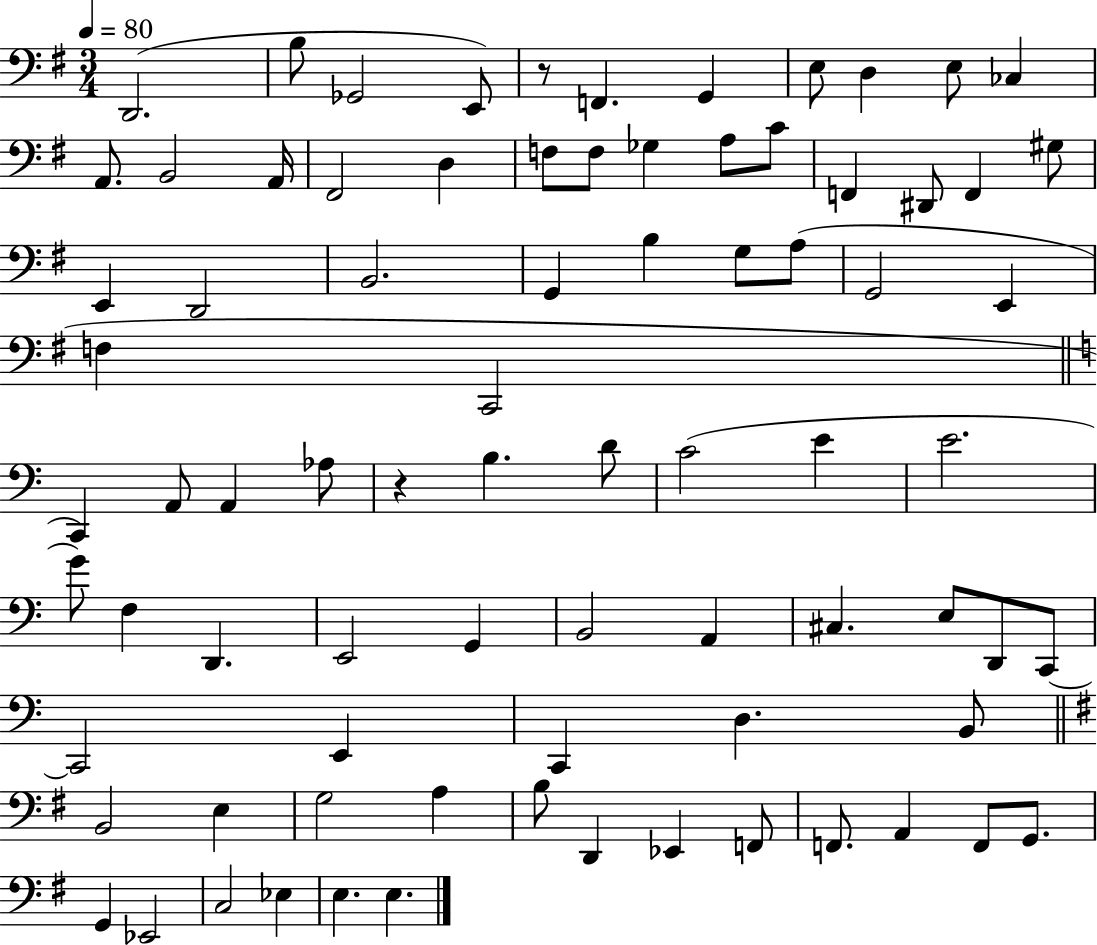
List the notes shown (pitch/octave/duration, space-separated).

D2/h. B3/e Gb2/h E2/e R/e F2/q. G2/q E3/e D3/q E3/e Cb3/q A2/e. B2/h A2/s F#2/h D3/q F3/e F3/e Gb3/q A3/e C4/e F2/q D#2/e F2/q G#3/e E2/q D2/h B2/h. G2/q B3/q G3/e A3/e G2/h E2/q F3/q C2/h C2/q A2/e A2/q Ab3/e R/q B3/q. D4/e C4/h E4/q E4/h. G4/e F3/q D2/q. E2/h G2/q B2/h A2/q C#3/q. E3/e D2/e C2/e C2/h E2/q C2/q D3/q. B2/e B2/h E3/q G3/h A3/q B3/e D2/q Eb2/q F2/e F2/e. A2/q F2/e G2/e. G2/q Eb2/h C3/h Eb3/q E3/q. E3/q.